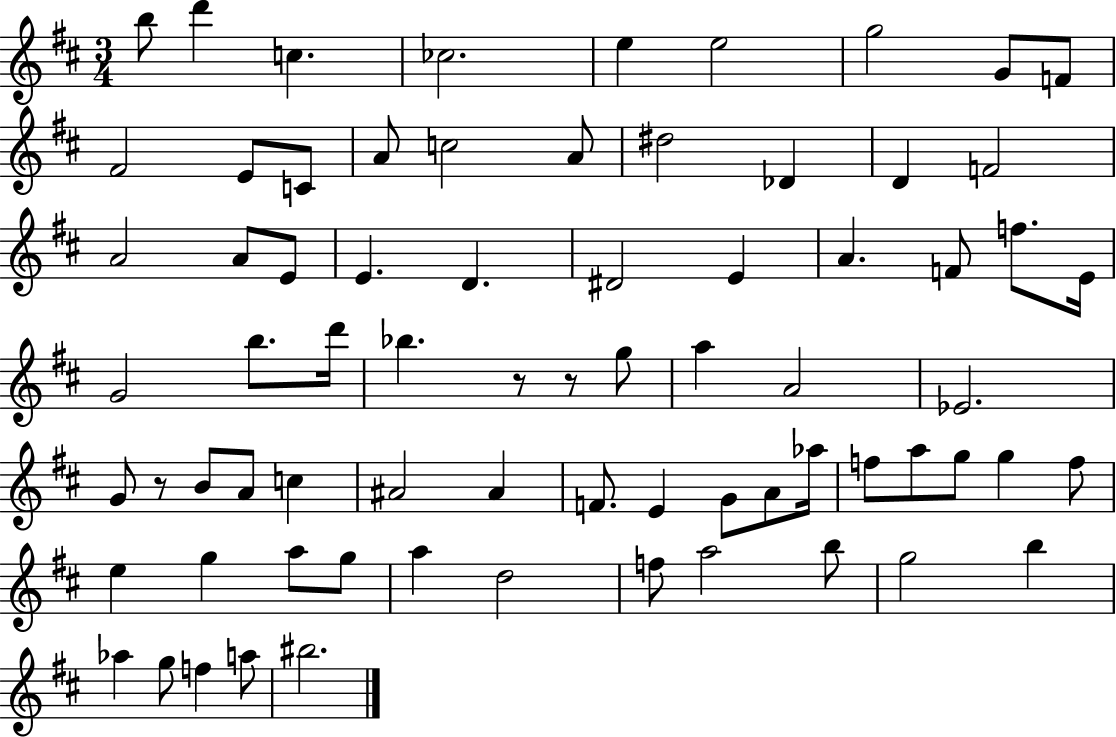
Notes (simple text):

B5/e D6/q C5/q. Cb5/h. E5/q E5/h G5/h G4/e F4/e F#4/h E4/e C4/e A4/e C5/h A4/e D#5/h Db4/q D4/q F4/h A4/h A4/e E4/e E4/q. D4/q. D#4/h E4/q A4/q. F4/e F5/e. E4/s G4/h B5/e. D6/s Bb5/q. R/e R/e G5/e A5/q A4/h Eb4/h. G4/e R/e B4/e A4/e C5/q A#4/h A#4/q F4/e. E4/q G4/e A4/e Ab5/s F5/e A5/e G5/e G5/q F5/e E5/q G5/q A5/e G5/e A5/q D5/h F5/e A5/h B5/e G5/h B5/q Ab5/q G5/e F5/q A5/e B#5/h.